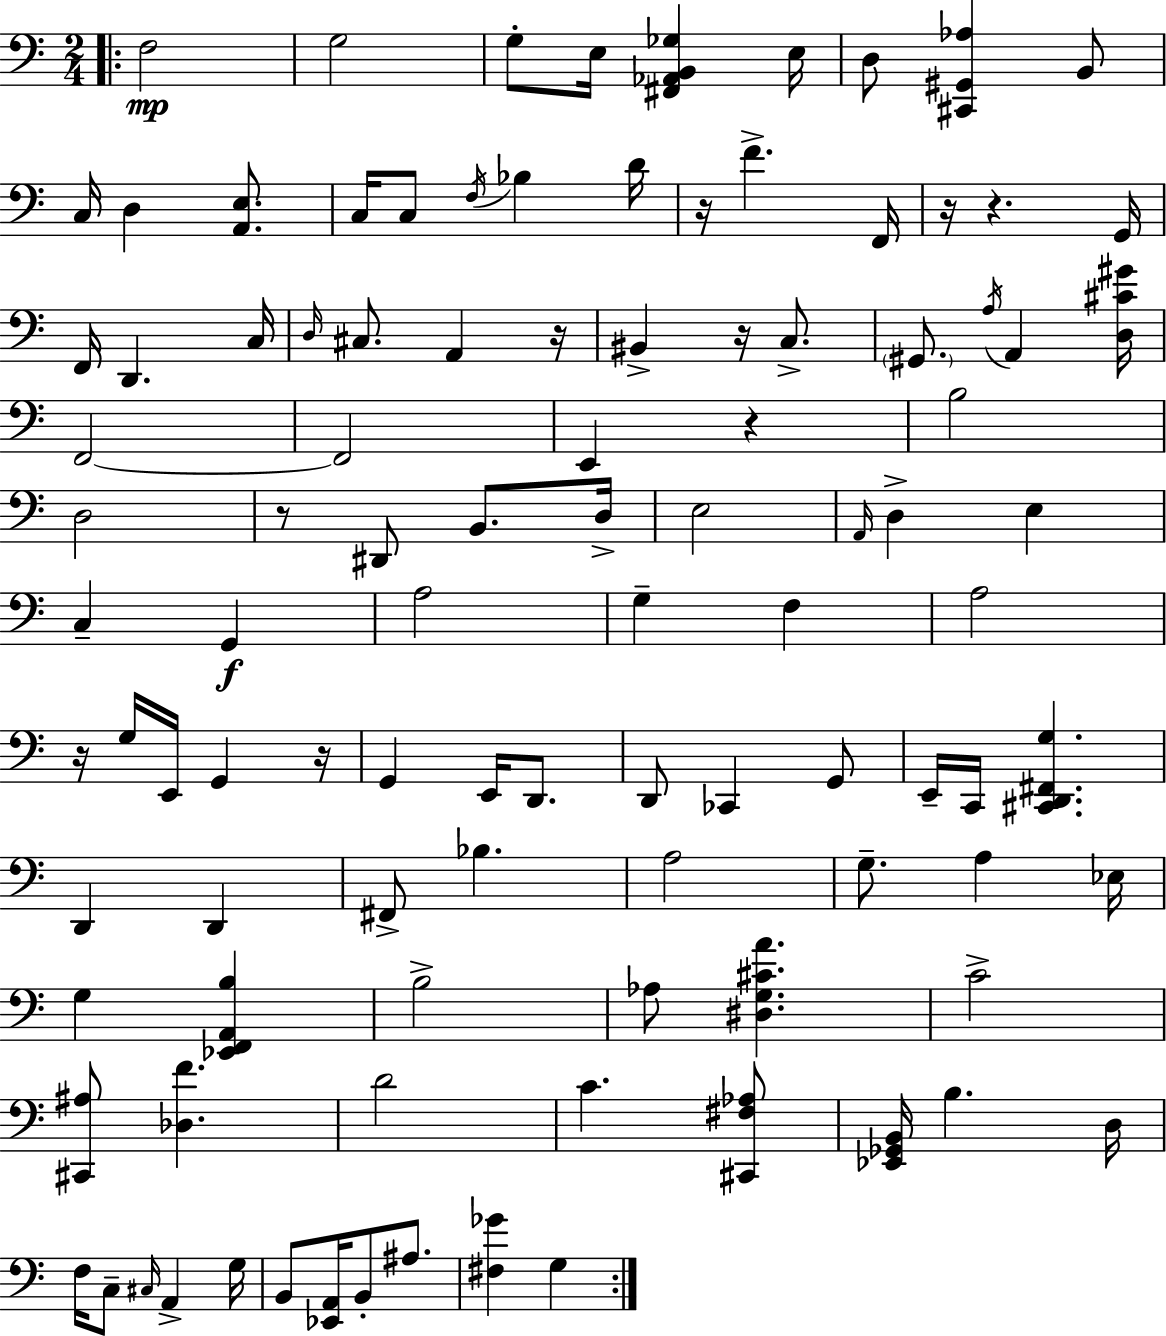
{
  \clef bass
  \numericTimeSignature
  \time 2/4
  \key c \major
  \repeat volta 2 { \bar ".|:" f2\mp | g2 | g8-. e16 <fis, aes, b, ges>4 e16 | d8 <cis, gis, aes>4 b,8 | \break c16 d4 <a, e>8. | c16 c8 \acciaccatura { f16 } bes4 d'16 | r16 f'4.-> f,16 | r16 r4. g,16 | \break f,16 d,4. c16 | \grace { d16 } cis8. a,4 r16 | bis,4-> r16 c8.-> | \parenthesize gis,8. \acciaccatura { a16 } a,4 <d cis' gis'>16 | \break f,2~ | f,2 | e,4 r4 | b2 | \break d2 | r8 dis,8 b,8. d16-> | e2 | \grace { a,16 } d4-> e4 | \break c4-- g,4\f | a2 | g4-- f4 | a2 | \break r16 g16 e,16 g,4 r16 | g,4 e,16 d,8. | d,8 ces,4 g,8 | e,16-- c,16 <cis, d, fis, g>4. | \break d,4 d,4 | fis,8-> bes4. | a2 | g8.-- a4 ees16 | \break g4 <ees, f, a, b>4 | b2-> | aes8 <dis g cis' a'>4. | c'2-> | \break <cis, ais>8 <des f'>4. | d'2 | c'4. <cis, fis aes>8 | <ees, ges, b,>16 b4. d16 | \break f16 c8-- \grace { cis16 } a,4-> g16 | b,8 <ees, a,>16 b,8-. ais8. | <fis ges'>4 g4 | }
}